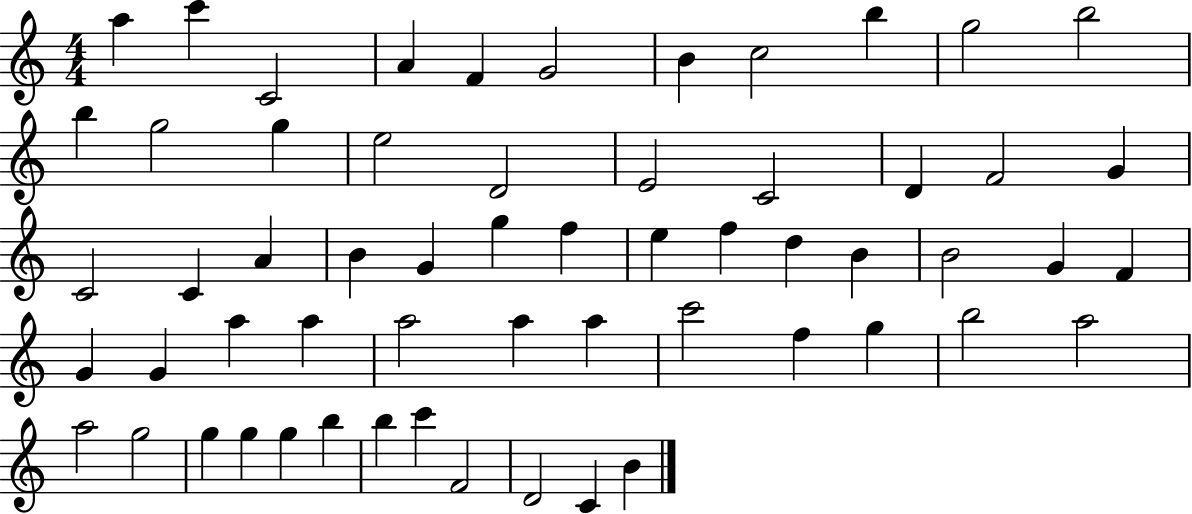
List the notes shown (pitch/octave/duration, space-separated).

A5/q C6/q C4/h A4/q F4/q G4/h B4/q C5/h B5/q G5/h B5/h B5/q G5/h G5/q E5/h D4/h E4/h C4/h D4/q F4/h G4/q C4/h C4/q A4/q B4/q G4/q G5/q F5/q E5/q F5/q D5/q B4/q B4/h G4/q F4/q G4/q G4/q A5/q A5/q A5/h A5/q A5/q C6/h F5/q G5/q B5/h A5/h A5/h G5/h G5/q G5/q G5/q B5/q B5/q C6/q F4/h D4/h C4/q B4/q